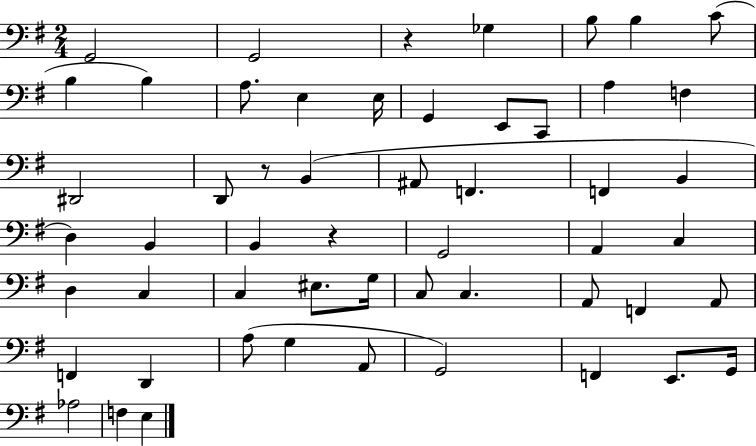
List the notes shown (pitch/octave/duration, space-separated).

G2/h G2/h R/q Gb3/q B3/e B3/q C4/e B3/q B3/q A3/e. E3/q E3/s G2/q E2/e C2/e A3/q F3/q D#2/h D2/e R/e B2/q A#2/e F2/q. F2/q B2/q D3/q B2/q B2/q R/q G2/h A2/q C3/q D3/q C3/q C3/q E#3/e. G3/s C3/e C3/q. A2/e F2/q A2/e F2/q D2/q A3/e G3/q A2/e G2/h F2/q E2/e. G2/s Ab3/h F3/q E3/q